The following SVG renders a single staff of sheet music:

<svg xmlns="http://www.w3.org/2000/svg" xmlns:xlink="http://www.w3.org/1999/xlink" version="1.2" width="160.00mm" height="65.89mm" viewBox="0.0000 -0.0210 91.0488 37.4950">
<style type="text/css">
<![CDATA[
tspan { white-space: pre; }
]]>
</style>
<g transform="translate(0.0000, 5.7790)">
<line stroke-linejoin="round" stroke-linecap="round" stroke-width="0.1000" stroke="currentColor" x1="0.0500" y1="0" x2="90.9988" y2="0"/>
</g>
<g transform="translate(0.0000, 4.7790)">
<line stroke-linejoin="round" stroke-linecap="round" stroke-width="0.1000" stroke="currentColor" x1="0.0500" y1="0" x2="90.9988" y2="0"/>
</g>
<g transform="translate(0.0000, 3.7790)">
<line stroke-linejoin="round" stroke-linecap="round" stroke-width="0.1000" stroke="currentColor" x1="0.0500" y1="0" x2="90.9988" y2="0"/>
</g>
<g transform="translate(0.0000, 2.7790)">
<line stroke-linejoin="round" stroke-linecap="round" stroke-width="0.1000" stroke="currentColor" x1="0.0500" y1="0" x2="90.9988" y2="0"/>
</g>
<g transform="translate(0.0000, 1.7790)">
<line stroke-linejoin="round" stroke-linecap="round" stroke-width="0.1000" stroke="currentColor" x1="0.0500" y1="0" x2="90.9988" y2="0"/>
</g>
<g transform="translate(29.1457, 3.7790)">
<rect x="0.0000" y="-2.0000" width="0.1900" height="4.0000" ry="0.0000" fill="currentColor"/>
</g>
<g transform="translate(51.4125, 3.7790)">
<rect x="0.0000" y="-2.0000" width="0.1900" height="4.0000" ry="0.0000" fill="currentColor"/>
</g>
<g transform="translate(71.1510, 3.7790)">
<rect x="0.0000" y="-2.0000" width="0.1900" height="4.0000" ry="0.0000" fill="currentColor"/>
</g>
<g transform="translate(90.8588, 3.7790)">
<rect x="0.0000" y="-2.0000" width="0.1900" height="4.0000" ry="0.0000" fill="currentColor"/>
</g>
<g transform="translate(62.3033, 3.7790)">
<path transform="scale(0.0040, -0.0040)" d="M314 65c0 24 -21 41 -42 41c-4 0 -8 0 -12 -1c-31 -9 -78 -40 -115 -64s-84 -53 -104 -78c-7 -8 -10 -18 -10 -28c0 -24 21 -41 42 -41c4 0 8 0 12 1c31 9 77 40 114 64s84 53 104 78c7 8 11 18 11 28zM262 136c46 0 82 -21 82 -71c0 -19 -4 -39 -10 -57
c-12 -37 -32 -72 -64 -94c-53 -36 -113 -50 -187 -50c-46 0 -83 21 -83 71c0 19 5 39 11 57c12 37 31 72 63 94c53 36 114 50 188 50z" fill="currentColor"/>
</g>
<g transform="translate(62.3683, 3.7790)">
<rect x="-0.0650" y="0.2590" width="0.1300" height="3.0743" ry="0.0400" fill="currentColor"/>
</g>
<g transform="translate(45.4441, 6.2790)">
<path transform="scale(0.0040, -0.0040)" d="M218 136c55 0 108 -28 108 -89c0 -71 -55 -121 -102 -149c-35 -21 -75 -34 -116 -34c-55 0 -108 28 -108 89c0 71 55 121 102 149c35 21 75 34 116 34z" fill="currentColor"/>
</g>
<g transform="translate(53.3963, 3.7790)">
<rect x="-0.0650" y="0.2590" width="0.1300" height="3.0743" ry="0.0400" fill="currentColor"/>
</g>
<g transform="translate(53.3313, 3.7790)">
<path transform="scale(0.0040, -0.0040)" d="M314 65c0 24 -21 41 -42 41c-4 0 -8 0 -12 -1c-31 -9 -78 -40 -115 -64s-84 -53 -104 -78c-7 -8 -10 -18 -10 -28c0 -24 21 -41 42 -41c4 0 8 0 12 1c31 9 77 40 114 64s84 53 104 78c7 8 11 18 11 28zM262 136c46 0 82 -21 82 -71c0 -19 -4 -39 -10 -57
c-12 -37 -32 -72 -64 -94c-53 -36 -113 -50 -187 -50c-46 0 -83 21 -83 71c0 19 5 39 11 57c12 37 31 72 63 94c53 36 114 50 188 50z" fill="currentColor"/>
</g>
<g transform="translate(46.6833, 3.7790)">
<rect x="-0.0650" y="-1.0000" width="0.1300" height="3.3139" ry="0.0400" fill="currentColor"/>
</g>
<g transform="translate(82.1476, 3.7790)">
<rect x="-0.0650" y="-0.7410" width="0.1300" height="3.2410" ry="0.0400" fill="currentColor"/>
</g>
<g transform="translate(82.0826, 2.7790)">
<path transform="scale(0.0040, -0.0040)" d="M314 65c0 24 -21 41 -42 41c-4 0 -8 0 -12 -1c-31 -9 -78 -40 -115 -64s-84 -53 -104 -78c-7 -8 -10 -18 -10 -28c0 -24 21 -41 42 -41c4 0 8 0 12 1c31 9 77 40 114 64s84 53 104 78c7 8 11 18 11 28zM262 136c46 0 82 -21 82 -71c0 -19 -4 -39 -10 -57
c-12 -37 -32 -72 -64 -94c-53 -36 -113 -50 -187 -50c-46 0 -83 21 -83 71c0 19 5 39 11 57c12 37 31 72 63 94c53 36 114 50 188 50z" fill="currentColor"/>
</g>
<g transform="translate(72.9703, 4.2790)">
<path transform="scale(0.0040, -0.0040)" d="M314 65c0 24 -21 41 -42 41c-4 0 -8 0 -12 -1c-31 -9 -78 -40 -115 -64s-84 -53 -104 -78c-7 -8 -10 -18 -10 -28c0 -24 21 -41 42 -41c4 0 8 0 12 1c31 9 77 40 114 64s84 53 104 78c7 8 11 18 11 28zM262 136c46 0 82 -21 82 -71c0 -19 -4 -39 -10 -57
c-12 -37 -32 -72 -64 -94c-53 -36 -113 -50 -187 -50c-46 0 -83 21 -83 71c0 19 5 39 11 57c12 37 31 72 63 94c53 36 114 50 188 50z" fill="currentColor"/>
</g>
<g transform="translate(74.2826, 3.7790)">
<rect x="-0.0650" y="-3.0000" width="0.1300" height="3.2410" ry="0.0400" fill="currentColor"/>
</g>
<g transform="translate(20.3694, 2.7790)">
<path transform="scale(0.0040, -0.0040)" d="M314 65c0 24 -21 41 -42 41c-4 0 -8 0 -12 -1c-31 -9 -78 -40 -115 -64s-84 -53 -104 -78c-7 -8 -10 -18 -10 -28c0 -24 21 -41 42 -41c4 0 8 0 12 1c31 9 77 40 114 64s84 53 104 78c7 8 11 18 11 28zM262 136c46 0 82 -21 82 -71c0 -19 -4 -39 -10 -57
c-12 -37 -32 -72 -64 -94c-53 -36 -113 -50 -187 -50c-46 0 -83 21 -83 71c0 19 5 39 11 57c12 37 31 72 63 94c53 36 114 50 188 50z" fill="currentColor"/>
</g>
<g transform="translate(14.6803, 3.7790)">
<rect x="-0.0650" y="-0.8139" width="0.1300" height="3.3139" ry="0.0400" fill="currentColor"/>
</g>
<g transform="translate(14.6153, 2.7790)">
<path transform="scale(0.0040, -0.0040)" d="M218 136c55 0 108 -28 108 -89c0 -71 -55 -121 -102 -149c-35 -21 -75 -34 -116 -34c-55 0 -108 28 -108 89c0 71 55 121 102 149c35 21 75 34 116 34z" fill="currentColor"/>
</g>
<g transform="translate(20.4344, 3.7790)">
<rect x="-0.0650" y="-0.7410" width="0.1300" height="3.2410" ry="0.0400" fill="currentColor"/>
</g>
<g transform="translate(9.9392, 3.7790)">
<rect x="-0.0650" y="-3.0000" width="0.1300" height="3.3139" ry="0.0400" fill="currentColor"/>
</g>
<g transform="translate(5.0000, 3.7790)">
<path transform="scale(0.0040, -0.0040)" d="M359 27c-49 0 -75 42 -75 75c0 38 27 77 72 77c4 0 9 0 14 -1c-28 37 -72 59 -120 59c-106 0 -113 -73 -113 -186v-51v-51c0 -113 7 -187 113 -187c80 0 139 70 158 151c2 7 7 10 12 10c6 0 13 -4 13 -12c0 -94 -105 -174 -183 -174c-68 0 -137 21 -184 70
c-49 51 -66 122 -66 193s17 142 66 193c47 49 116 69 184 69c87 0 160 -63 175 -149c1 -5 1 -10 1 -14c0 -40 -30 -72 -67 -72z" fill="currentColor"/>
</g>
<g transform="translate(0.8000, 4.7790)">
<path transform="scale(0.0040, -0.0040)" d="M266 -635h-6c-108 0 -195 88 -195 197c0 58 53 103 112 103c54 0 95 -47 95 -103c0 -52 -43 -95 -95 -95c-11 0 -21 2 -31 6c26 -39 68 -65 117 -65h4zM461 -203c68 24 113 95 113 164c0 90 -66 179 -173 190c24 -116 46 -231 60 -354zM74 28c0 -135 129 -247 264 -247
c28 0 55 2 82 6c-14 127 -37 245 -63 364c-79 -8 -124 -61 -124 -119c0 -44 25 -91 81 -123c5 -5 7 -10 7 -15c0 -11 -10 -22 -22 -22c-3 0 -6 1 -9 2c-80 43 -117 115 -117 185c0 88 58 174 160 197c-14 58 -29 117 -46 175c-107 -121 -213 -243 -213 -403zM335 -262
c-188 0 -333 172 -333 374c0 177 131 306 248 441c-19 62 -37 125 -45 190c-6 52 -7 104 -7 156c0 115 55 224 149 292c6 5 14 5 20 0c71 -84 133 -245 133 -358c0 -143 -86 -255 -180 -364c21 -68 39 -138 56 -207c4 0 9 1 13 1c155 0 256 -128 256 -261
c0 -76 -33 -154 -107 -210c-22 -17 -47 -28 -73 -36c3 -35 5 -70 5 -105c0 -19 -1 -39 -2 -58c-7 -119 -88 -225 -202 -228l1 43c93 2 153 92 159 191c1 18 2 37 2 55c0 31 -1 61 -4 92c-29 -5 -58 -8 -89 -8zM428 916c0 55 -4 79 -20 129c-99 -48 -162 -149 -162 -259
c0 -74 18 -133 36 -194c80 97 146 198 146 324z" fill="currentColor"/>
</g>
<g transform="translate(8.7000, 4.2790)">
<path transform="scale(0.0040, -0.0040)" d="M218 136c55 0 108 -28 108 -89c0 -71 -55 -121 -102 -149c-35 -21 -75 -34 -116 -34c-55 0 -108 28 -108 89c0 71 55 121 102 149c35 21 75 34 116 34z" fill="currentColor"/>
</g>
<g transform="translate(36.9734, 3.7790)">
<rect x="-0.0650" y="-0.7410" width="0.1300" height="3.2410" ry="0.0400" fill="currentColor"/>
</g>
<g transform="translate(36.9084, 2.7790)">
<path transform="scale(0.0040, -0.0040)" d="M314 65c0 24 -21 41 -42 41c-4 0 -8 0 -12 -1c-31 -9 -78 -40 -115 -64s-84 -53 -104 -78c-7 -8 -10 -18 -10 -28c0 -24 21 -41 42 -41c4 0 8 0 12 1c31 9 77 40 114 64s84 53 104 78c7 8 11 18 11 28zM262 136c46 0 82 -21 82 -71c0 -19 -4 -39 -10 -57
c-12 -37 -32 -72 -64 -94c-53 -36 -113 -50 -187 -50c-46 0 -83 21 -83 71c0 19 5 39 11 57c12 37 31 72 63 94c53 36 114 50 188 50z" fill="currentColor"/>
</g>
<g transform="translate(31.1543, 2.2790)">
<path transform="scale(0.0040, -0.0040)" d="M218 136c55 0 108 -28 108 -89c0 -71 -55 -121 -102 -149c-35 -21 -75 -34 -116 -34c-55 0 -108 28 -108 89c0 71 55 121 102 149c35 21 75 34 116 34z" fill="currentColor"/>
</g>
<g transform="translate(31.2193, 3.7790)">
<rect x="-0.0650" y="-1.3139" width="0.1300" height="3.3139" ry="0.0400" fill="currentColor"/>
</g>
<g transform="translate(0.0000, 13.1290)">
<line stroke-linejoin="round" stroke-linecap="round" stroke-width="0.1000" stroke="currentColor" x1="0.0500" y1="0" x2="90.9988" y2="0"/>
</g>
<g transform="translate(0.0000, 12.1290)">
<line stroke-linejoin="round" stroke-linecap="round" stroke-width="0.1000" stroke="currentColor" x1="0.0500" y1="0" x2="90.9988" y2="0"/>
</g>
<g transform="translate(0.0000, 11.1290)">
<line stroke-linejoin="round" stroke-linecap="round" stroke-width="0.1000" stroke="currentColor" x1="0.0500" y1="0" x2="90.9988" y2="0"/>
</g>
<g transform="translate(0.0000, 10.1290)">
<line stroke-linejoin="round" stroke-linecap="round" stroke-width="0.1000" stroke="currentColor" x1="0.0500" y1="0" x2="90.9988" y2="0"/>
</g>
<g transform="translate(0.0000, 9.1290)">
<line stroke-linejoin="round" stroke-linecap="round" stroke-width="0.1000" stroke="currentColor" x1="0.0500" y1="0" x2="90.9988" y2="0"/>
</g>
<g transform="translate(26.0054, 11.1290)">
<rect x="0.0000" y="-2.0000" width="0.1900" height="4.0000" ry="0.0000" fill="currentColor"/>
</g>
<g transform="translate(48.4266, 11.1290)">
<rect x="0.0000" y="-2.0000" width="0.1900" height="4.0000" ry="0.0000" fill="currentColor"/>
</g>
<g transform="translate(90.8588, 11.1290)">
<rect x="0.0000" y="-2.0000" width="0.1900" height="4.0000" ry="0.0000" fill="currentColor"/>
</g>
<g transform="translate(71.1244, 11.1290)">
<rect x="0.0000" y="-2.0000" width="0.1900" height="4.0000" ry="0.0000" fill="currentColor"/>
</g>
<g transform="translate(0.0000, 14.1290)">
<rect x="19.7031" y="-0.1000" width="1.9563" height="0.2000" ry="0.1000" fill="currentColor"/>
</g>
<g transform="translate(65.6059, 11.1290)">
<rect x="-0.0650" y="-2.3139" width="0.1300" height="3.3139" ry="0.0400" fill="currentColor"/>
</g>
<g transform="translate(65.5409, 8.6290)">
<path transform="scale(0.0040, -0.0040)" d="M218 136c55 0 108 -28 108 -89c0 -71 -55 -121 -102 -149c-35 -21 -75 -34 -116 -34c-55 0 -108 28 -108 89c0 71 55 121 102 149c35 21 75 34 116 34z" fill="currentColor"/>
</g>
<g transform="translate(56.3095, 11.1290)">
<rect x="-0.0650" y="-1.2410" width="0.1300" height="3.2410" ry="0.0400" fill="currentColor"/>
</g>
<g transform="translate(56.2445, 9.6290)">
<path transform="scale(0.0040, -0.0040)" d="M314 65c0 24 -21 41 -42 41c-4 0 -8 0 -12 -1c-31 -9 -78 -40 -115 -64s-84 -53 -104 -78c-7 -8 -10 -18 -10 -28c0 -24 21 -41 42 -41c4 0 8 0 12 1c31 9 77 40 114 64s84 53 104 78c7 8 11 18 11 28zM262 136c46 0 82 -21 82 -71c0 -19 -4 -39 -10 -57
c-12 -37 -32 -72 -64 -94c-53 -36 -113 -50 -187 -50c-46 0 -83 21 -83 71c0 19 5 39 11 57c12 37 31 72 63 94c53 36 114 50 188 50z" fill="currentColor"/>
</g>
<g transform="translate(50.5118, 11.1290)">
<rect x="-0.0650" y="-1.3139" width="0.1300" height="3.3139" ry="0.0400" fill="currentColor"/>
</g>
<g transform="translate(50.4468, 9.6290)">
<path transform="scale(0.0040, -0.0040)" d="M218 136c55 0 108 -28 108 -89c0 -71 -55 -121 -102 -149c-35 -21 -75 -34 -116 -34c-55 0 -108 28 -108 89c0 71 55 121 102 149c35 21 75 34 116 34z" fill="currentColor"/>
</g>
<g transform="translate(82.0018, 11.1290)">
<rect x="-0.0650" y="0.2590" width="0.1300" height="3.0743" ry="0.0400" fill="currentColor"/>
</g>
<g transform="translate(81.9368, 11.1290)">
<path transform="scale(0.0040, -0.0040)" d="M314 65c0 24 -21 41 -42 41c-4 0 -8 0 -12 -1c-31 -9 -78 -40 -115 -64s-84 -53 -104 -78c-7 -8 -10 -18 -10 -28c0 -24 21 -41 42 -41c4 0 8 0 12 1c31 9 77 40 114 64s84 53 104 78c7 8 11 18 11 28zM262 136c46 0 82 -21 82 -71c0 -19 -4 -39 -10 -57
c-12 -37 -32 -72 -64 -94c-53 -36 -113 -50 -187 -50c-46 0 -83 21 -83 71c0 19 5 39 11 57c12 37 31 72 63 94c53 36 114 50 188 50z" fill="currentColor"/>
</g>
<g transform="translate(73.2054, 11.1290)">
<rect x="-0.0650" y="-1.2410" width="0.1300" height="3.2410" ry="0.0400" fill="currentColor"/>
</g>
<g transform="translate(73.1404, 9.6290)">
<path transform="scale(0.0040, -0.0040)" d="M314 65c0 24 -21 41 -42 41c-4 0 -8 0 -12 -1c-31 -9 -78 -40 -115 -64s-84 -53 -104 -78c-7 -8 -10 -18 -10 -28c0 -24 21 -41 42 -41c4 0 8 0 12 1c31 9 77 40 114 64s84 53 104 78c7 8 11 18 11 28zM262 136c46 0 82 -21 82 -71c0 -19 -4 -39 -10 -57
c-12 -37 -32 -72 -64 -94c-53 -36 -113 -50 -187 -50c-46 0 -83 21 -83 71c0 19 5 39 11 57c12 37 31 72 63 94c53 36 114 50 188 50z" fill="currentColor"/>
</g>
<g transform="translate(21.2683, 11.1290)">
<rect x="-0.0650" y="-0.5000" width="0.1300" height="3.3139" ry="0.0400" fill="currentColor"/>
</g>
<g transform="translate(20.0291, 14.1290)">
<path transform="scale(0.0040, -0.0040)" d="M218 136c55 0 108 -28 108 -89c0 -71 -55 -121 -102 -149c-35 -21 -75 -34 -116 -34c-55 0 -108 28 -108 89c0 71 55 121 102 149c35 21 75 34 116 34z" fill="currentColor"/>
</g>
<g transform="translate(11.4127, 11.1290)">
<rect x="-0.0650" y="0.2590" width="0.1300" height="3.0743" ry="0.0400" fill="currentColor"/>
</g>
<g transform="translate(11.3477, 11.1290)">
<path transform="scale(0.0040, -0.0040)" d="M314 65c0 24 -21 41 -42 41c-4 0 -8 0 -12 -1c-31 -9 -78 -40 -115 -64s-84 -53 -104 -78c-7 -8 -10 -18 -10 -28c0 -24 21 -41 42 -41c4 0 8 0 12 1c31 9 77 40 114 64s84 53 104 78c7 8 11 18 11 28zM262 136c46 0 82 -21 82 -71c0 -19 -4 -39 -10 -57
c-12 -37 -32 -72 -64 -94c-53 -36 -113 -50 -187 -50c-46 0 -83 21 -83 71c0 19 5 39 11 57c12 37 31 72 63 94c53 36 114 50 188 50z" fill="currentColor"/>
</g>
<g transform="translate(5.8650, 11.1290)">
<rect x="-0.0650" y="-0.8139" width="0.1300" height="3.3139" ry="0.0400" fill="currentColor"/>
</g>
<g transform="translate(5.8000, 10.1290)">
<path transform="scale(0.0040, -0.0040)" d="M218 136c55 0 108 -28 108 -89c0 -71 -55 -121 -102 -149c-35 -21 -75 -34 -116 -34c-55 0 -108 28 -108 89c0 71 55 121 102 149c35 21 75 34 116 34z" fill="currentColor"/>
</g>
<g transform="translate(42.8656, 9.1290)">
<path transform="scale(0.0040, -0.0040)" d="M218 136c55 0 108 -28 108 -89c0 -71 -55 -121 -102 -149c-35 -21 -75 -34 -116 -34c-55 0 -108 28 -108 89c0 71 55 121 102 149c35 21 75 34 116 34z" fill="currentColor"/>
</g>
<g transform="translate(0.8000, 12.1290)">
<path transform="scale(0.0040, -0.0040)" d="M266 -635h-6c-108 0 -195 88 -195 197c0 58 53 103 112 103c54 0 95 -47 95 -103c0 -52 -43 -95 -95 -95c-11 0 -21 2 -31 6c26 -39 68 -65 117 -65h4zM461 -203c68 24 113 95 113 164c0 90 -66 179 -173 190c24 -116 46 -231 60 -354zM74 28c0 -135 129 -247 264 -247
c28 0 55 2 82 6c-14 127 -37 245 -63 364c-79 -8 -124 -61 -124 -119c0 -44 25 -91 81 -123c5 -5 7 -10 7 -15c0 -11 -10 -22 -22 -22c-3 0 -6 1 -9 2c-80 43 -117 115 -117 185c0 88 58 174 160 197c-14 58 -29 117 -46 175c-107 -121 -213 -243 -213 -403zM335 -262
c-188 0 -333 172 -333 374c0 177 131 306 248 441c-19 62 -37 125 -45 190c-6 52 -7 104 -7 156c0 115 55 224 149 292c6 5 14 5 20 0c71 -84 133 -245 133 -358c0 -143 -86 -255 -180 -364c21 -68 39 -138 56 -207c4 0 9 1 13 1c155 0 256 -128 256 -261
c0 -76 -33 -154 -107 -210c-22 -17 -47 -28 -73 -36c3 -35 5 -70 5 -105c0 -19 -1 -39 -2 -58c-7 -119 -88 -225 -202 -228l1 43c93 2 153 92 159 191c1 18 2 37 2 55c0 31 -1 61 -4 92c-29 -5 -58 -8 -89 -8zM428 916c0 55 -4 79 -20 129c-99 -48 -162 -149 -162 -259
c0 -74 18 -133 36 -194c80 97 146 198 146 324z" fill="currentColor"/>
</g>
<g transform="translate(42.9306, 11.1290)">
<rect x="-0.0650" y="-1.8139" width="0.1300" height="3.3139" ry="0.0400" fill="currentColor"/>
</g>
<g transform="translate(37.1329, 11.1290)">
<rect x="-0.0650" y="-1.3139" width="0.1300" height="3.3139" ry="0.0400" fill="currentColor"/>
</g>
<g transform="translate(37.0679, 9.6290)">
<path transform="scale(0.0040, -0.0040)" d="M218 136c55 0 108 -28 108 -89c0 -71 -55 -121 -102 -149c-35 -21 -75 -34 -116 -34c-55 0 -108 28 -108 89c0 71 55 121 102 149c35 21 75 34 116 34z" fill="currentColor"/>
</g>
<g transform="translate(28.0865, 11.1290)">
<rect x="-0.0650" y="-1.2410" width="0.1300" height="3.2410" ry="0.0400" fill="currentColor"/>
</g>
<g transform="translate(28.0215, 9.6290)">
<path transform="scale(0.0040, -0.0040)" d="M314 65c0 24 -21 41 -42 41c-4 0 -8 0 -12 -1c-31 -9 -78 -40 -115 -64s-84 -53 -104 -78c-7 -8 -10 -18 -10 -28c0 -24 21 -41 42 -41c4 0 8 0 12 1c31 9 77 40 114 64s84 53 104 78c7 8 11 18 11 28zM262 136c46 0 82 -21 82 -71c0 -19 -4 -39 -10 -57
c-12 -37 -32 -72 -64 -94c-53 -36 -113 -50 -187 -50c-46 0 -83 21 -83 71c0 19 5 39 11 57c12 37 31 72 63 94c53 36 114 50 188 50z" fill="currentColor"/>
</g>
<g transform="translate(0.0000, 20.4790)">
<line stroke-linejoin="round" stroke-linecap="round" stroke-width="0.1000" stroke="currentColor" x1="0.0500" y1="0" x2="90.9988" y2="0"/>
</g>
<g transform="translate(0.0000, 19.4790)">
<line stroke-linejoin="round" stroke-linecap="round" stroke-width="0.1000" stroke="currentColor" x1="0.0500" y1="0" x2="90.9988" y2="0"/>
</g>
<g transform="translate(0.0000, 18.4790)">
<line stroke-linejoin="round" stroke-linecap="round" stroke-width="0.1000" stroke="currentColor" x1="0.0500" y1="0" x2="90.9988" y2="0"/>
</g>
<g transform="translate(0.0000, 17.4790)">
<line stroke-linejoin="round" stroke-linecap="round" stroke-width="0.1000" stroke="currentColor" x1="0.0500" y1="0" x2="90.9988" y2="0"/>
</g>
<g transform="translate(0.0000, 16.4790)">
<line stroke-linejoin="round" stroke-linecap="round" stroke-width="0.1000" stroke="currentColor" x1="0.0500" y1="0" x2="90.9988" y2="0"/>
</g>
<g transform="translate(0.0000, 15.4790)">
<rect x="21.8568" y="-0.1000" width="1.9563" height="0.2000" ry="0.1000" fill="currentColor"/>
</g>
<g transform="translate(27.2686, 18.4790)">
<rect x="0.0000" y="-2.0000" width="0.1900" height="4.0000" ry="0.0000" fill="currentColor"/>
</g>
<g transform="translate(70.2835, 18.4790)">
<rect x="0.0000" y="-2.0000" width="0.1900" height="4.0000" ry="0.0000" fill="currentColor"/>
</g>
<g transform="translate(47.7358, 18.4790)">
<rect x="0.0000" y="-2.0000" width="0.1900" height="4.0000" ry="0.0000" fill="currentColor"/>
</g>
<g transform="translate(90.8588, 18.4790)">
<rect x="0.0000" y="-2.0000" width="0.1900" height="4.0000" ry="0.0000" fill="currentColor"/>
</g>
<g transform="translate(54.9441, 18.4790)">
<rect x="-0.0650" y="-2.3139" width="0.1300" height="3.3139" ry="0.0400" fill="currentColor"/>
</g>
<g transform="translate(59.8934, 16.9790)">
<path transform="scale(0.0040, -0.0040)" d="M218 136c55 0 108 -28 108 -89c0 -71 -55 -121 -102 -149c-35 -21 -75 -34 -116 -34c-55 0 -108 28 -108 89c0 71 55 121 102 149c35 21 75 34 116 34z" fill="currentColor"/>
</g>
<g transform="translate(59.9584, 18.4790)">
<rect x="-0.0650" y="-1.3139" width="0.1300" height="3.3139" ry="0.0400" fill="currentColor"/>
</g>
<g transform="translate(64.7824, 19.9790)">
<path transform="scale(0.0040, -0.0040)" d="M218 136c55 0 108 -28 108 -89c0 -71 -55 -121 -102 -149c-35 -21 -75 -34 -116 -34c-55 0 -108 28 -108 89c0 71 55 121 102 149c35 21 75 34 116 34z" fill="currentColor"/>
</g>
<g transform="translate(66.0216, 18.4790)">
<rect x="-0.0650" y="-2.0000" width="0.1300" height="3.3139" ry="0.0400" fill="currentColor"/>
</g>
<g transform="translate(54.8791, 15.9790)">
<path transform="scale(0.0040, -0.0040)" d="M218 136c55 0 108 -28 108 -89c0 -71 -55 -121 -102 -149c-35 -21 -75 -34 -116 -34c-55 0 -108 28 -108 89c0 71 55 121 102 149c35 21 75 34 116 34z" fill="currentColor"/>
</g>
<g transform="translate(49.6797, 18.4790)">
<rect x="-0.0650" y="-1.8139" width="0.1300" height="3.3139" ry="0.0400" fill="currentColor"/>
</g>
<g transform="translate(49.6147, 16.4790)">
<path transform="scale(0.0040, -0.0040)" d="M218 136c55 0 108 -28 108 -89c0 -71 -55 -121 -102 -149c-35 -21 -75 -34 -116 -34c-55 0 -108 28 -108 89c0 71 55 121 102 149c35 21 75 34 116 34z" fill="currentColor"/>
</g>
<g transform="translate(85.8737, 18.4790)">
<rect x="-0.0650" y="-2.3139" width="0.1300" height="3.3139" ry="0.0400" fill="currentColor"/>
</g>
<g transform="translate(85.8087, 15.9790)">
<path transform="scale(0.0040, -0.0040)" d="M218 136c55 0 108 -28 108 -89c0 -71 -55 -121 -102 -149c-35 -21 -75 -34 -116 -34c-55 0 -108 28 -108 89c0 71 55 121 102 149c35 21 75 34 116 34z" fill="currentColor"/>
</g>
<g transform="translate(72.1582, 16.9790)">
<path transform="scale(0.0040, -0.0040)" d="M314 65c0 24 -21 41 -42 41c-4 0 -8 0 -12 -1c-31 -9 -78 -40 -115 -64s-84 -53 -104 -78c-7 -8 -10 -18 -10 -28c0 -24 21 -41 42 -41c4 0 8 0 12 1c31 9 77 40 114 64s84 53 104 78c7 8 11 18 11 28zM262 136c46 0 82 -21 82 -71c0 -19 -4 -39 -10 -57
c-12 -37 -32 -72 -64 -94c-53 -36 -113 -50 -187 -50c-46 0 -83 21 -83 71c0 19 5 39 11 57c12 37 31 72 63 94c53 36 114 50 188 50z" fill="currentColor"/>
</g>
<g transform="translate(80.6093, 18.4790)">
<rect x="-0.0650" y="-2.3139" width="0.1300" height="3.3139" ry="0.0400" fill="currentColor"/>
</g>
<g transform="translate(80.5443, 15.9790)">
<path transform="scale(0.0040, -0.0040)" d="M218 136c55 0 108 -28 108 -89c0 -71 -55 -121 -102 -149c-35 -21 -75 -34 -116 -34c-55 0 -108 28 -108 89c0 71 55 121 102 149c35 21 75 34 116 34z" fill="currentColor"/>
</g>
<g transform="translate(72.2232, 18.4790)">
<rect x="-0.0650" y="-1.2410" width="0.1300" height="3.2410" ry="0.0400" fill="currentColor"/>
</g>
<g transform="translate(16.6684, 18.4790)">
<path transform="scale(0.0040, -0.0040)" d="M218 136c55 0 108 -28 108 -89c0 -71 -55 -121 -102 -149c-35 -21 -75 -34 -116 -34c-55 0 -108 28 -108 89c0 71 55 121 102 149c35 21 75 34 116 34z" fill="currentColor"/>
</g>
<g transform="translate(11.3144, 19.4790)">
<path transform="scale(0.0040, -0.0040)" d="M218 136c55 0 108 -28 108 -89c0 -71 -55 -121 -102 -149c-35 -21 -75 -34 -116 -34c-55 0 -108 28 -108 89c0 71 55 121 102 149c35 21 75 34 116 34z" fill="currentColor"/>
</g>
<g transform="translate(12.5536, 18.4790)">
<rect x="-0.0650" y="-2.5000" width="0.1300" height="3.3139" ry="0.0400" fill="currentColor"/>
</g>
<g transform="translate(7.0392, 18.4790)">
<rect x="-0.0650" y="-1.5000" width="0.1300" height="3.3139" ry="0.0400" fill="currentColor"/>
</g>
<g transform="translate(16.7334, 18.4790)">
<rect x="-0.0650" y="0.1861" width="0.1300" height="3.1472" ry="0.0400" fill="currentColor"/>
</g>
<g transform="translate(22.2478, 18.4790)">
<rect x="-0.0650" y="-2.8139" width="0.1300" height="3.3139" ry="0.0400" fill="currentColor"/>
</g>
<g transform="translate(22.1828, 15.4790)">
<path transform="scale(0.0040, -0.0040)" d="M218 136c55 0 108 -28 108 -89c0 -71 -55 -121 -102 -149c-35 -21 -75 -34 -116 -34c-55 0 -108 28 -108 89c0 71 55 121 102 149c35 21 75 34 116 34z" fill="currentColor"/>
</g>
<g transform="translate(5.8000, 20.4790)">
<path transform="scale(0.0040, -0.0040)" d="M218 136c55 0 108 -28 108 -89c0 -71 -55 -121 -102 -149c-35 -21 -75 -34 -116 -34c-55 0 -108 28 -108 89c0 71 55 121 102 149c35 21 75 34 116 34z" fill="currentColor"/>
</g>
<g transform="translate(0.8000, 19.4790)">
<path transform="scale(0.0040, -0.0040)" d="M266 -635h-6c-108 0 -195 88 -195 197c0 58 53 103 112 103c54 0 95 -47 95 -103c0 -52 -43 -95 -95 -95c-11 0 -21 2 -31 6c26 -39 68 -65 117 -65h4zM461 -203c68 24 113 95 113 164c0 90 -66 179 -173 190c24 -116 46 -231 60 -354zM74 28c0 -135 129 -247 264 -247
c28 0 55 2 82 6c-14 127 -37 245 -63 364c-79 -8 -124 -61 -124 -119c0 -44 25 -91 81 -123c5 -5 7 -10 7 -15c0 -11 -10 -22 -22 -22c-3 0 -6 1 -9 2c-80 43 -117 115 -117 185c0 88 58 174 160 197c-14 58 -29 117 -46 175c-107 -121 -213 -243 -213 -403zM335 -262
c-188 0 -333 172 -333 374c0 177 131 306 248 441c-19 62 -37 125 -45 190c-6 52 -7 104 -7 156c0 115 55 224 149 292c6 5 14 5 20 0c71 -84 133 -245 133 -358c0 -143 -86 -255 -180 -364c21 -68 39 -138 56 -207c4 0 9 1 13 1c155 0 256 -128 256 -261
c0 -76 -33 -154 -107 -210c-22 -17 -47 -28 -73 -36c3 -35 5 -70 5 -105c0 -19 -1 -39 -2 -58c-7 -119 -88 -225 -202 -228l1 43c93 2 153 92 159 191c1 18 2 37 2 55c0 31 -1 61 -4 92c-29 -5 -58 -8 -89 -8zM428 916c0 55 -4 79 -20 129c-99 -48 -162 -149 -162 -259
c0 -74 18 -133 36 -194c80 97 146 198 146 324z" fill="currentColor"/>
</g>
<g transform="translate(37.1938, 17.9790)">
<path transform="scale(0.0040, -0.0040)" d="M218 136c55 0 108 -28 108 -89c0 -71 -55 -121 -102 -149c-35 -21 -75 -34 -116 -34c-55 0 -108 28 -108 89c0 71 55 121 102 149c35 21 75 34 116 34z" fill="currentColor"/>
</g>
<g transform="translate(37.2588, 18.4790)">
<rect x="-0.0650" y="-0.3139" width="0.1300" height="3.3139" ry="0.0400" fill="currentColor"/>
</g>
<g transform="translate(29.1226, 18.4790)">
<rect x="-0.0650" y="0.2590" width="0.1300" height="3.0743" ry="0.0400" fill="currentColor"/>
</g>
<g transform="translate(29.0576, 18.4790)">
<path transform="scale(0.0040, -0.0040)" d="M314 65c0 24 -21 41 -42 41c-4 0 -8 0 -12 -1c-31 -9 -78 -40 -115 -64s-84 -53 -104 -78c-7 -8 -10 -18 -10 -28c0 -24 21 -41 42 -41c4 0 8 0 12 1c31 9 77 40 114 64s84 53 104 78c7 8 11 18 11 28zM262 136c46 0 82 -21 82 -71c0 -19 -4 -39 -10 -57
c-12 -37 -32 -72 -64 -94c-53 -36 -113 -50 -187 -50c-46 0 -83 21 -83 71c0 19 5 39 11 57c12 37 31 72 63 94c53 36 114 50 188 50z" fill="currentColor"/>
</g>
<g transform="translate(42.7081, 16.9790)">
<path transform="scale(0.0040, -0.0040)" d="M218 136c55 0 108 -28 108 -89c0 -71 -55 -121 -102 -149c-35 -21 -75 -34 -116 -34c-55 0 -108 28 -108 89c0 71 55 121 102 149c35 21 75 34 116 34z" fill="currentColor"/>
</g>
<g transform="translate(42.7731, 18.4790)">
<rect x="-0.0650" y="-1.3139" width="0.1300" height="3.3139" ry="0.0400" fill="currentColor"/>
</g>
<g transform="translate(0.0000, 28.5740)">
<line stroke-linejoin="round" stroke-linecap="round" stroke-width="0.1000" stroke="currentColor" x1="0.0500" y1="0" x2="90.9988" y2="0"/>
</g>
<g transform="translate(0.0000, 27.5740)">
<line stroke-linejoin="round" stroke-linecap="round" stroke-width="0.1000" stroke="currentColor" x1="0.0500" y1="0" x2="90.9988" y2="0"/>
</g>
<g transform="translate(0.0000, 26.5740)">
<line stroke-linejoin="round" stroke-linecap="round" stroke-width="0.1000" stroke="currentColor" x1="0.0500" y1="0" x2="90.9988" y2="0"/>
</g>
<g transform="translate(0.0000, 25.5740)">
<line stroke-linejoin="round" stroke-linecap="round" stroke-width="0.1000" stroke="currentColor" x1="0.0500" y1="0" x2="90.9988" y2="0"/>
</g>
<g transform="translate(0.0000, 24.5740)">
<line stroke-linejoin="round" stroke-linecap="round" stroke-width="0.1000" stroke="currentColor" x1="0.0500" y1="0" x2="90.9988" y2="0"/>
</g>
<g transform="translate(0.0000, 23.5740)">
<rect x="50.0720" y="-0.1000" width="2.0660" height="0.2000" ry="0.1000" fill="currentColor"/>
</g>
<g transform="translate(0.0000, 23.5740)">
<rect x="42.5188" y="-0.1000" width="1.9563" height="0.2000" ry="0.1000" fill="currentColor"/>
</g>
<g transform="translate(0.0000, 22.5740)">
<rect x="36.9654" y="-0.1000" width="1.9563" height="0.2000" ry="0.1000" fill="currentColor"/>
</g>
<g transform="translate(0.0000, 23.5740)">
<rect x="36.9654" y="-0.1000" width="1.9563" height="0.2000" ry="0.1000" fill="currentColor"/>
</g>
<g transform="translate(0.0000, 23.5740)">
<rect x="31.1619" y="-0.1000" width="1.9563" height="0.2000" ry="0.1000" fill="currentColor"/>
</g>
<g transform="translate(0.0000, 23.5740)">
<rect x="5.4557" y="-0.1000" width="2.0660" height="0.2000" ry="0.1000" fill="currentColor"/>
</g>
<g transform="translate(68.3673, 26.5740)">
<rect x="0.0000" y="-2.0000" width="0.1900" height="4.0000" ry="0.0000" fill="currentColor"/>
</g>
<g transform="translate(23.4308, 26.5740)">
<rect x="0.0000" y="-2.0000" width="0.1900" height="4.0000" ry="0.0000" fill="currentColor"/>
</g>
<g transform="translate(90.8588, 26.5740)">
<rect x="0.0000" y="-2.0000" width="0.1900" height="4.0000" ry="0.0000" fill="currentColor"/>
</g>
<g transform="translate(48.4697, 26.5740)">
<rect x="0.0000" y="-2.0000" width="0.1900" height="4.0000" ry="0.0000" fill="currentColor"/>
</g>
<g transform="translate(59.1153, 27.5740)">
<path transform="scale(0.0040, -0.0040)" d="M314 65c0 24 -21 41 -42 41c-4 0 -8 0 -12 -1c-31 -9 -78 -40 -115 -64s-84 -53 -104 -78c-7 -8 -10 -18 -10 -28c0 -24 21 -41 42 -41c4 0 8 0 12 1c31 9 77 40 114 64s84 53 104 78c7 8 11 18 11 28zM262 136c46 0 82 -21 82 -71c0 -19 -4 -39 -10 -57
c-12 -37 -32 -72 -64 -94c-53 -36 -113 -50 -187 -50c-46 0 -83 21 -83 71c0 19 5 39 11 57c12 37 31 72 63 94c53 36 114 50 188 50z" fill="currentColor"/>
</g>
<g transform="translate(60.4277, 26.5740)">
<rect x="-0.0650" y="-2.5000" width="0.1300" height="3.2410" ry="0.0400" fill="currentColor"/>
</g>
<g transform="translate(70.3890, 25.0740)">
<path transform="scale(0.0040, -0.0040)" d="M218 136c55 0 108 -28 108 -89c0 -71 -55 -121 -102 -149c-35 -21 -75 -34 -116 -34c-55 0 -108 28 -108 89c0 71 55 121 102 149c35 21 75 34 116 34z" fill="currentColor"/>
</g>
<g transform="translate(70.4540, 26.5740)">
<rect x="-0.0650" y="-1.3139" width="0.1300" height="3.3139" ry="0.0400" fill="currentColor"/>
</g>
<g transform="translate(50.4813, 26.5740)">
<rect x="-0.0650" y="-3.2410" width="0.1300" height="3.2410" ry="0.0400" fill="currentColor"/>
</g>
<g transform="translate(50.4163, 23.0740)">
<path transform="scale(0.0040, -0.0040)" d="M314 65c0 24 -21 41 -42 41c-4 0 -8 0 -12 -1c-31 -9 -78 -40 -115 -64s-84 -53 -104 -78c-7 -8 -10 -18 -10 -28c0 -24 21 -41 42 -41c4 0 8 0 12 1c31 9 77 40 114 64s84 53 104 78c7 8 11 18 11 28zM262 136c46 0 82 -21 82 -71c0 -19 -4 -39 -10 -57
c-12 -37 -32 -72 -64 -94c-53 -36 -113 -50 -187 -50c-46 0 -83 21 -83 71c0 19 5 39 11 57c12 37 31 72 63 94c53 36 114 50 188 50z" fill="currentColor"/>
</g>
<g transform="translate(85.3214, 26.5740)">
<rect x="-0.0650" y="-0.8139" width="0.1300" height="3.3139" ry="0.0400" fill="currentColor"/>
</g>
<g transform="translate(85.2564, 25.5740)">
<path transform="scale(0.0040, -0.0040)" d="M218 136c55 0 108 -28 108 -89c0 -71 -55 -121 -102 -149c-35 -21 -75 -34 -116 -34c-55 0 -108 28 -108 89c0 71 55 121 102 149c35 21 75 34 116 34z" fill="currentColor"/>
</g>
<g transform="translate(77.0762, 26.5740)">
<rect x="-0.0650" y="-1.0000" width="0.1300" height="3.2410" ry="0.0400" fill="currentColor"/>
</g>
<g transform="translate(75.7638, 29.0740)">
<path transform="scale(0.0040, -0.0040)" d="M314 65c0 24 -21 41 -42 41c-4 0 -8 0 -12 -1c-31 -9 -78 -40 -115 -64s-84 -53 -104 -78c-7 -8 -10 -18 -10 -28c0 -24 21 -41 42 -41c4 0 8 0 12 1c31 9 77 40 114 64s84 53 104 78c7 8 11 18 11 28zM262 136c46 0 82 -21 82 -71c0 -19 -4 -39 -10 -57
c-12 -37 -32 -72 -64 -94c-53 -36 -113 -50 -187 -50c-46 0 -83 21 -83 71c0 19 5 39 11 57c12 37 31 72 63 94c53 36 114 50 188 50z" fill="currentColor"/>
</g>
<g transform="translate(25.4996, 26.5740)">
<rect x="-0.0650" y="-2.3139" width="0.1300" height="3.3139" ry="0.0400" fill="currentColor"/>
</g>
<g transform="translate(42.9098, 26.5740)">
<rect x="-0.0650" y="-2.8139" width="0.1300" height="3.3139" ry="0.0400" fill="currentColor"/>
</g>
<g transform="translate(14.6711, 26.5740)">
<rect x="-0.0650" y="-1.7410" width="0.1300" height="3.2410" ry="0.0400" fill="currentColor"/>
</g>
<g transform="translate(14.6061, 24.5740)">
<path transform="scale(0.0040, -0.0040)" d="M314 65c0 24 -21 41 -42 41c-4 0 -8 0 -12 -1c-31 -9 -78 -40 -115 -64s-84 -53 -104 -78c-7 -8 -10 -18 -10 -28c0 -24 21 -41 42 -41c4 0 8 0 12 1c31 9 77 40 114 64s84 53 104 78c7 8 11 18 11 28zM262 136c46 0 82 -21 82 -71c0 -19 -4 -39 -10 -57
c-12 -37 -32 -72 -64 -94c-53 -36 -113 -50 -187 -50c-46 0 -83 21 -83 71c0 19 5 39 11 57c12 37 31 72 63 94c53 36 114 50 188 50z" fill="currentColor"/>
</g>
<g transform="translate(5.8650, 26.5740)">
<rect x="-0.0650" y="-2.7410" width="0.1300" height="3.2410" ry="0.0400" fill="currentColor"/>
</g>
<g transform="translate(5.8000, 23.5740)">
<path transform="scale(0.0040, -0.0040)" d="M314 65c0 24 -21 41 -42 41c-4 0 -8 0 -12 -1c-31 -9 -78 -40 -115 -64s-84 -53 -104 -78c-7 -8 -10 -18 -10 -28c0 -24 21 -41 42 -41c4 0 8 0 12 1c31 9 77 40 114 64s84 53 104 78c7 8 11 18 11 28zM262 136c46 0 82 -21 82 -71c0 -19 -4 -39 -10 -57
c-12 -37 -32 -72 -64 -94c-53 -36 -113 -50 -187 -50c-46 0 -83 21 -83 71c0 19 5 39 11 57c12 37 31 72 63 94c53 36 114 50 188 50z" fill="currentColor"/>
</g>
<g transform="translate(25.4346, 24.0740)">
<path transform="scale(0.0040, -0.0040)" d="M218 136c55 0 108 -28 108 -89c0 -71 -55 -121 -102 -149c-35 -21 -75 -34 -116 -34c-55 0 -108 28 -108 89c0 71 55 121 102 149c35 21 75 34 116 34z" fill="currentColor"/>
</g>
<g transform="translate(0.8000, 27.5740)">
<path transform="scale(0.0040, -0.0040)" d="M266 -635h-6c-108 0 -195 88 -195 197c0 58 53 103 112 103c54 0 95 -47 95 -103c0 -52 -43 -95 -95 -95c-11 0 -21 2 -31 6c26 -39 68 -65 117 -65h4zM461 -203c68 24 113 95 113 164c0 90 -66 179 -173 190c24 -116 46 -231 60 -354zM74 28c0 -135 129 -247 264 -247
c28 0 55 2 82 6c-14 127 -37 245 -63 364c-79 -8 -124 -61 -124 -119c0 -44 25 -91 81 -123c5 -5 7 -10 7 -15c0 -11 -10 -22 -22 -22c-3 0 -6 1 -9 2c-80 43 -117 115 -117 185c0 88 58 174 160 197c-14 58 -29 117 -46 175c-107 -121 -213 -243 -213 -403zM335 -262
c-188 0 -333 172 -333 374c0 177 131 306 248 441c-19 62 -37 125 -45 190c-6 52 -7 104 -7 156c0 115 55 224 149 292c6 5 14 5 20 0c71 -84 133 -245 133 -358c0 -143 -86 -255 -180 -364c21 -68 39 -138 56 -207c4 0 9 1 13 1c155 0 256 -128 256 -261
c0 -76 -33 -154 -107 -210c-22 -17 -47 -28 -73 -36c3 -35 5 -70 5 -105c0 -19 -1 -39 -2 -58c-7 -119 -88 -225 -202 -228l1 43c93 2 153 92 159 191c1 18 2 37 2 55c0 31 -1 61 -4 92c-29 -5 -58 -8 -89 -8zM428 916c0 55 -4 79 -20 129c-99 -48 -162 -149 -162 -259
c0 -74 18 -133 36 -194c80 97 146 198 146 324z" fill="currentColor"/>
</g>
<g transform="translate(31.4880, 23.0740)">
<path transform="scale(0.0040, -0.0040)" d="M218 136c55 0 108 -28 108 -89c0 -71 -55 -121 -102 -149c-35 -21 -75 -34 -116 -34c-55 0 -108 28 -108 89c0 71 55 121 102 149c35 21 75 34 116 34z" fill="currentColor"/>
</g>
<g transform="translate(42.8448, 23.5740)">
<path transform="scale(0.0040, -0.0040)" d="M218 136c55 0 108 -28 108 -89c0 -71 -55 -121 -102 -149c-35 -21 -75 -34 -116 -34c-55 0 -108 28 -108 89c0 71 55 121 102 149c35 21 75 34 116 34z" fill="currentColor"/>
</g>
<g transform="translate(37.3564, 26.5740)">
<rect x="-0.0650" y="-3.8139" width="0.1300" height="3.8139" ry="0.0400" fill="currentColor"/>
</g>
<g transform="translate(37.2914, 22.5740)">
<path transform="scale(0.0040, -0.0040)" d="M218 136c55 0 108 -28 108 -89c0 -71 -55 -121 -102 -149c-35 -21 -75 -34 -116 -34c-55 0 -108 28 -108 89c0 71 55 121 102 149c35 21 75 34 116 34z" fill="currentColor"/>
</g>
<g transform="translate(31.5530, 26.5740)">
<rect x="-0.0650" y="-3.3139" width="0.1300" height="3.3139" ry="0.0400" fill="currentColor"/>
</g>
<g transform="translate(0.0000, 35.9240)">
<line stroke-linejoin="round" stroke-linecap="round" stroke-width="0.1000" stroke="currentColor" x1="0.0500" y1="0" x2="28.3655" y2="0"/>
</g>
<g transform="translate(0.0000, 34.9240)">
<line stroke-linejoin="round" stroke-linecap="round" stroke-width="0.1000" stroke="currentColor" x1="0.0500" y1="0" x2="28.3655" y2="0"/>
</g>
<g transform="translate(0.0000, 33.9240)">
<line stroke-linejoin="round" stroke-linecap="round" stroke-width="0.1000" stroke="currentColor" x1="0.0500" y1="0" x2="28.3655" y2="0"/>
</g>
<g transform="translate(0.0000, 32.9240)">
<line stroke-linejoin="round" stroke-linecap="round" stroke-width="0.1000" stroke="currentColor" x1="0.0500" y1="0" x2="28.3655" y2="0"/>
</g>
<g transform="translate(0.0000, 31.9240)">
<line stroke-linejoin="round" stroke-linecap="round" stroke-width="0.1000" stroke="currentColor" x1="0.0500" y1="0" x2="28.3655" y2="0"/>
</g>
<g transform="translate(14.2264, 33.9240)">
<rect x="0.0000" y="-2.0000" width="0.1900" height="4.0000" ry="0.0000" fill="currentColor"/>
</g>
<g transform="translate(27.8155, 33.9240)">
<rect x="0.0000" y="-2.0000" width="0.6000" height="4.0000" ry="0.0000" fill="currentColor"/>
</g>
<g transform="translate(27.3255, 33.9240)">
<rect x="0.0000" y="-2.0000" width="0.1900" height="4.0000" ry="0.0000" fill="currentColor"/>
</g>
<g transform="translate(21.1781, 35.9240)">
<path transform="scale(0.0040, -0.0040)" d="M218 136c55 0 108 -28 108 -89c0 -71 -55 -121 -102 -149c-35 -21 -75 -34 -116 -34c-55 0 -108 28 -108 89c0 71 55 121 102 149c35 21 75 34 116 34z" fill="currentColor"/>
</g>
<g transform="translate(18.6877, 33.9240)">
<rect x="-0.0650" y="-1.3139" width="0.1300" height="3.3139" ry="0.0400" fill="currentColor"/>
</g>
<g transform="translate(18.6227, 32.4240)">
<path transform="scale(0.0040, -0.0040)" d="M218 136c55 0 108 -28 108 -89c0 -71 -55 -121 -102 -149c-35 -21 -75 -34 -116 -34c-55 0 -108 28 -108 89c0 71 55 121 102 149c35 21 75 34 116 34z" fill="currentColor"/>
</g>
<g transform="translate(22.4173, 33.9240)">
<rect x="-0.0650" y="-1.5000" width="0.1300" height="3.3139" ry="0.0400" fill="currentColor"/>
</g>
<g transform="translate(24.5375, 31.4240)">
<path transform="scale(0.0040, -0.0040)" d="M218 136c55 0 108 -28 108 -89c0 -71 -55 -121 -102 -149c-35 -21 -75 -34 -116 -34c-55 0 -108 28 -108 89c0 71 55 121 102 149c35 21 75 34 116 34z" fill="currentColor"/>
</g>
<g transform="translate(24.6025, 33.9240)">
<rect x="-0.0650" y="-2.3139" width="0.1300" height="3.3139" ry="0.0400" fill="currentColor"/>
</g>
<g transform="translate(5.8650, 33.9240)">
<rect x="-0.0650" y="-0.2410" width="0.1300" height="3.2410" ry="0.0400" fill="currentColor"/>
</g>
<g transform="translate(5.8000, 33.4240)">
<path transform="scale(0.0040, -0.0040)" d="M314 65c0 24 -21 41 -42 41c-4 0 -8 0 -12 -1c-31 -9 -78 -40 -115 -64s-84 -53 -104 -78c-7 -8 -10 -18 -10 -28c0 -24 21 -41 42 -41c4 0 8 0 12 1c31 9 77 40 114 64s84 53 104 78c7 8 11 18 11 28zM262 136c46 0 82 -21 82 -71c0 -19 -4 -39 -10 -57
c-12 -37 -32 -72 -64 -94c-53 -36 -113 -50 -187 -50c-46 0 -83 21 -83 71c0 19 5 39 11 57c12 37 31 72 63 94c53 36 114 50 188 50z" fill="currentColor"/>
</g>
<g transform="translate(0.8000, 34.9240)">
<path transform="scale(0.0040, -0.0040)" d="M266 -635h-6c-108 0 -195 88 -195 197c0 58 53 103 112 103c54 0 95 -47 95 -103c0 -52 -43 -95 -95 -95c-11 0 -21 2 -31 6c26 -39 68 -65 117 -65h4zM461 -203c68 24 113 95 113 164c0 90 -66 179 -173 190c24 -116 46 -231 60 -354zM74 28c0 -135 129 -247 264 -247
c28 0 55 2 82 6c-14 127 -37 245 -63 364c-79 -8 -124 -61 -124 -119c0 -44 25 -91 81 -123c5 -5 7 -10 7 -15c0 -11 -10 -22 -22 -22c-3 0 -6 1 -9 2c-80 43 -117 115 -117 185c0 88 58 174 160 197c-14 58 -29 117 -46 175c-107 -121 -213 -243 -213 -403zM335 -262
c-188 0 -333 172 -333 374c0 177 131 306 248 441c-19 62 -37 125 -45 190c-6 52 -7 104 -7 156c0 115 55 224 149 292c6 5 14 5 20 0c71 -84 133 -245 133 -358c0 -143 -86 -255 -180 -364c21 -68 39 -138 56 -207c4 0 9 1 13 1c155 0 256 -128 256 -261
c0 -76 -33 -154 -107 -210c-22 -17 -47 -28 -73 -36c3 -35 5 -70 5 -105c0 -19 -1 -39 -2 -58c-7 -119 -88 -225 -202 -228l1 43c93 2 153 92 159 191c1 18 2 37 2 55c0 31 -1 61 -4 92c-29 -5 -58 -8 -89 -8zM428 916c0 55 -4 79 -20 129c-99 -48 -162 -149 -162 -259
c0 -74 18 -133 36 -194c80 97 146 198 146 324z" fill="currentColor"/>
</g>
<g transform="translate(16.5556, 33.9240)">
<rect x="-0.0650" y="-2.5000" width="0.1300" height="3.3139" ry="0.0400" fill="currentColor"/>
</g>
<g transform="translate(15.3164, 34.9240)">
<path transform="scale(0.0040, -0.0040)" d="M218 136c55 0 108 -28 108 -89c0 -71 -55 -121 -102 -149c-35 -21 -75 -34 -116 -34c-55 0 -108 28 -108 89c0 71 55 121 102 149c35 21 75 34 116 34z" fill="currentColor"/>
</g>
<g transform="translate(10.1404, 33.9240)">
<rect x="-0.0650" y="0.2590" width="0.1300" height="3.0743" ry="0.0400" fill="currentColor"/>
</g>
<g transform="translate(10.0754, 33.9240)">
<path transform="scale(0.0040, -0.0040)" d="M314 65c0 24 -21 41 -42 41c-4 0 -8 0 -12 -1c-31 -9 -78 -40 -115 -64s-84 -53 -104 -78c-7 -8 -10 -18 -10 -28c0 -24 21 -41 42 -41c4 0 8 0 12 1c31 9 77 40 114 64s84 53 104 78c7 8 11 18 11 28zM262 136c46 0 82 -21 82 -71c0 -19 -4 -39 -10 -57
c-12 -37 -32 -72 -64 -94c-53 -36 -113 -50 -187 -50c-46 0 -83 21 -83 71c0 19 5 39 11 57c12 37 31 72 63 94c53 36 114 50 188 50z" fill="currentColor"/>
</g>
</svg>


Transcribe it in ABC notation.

X:1
T:
M:C
L:1/8
K:C
A2 d2 d4 | e2 d4 D2 | B4 B4 | A4 d4 |
d2 B4 C2 | e4 e2 f2 | e2 e4 g2 | e4 B4 |
E2 G2 B2 a2 | B4 c2 e2 | f2 g2 e2 F2 | e4 g2 g2 |
a4 f4 | g2 b2 c'2 a2 | b4 G4 | e2 D4 d2 |
c4 B4 | G2 e2 E2 g2 |]